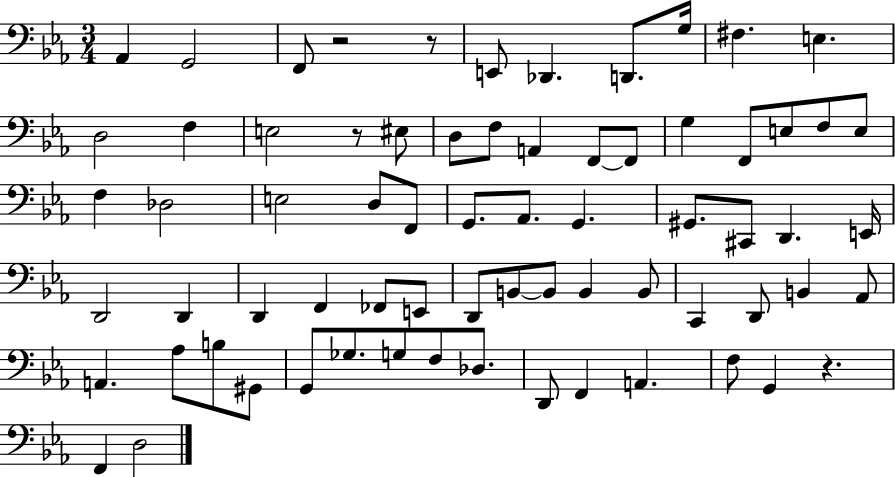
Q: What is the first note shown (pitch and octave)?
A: Ab2